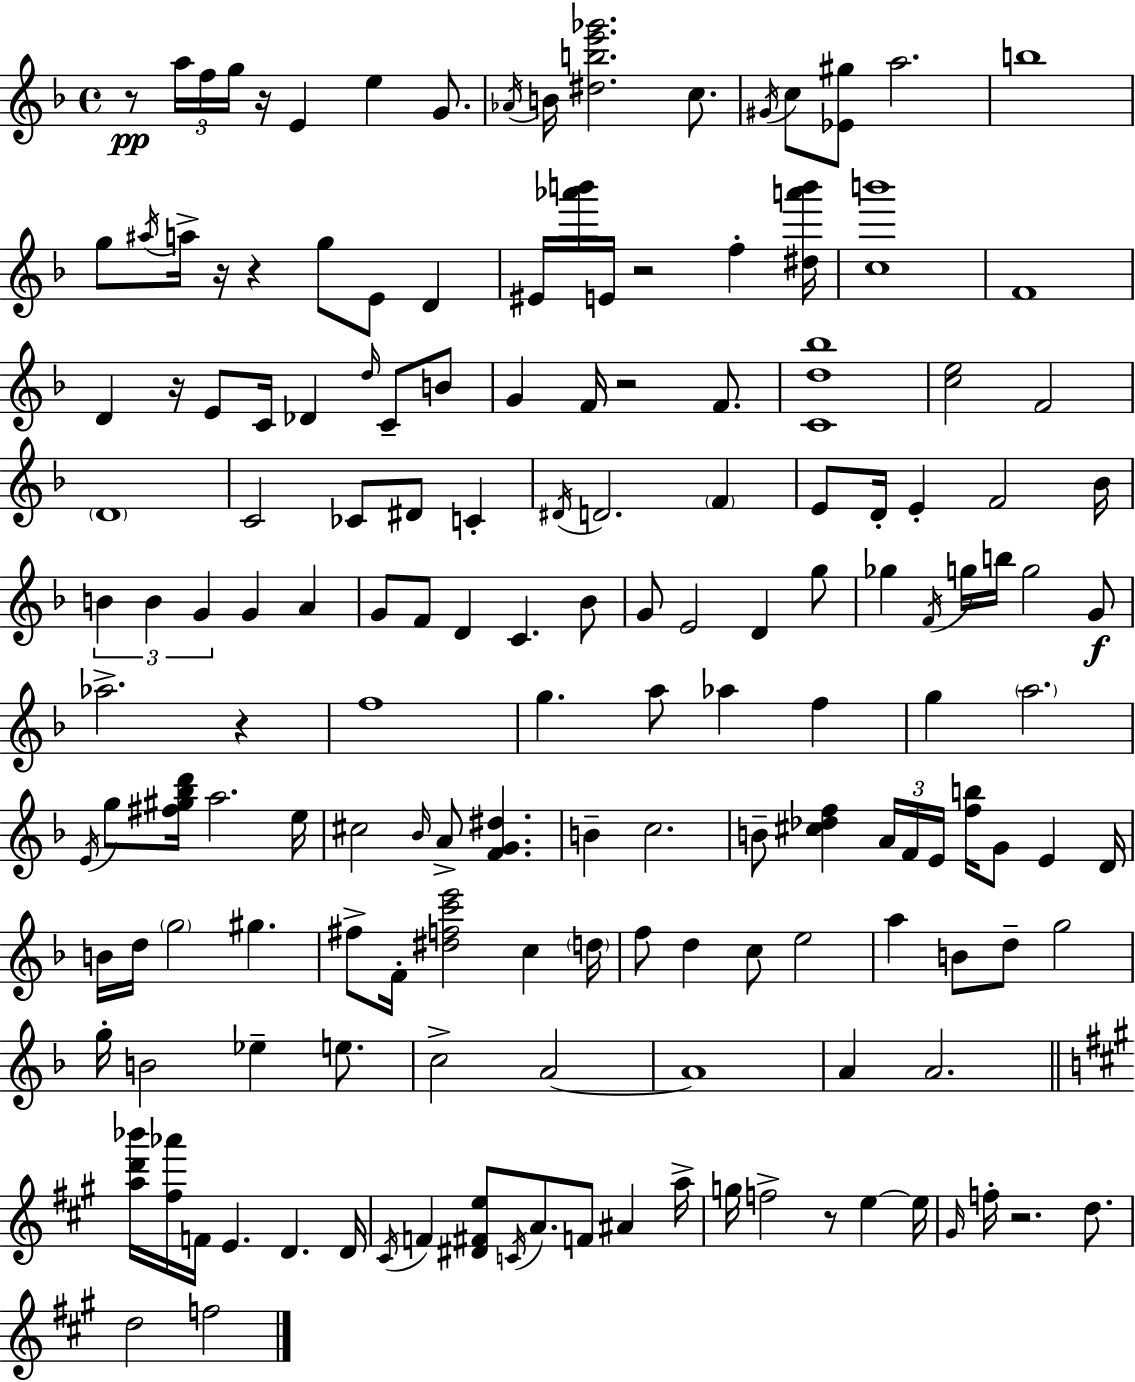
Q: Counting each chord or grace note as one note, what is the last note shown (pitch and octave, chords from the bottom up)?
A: F5